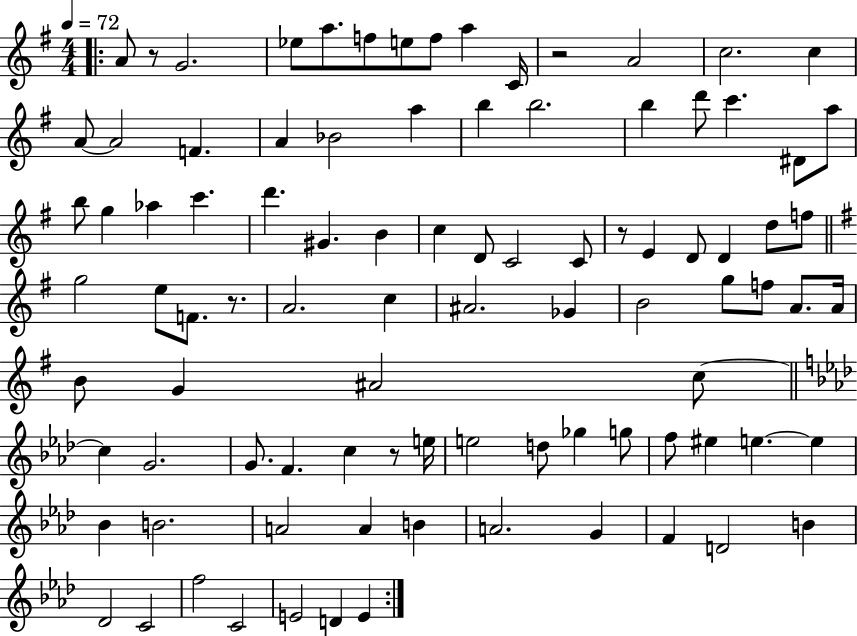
{
  \clef treble
  \numericTimeSignature
  \time 4/4
  \key g \major
  \tempo 4 = 72
  \repeat volta 2 { \bar ".|:" a'8 r8 g'2. | ees''8 a''8. f''8 e''8 f''8 a''4 c'16 | r2 a'2 | c''2. c''4 | \break a'8~ a'2 f'4. | a'4 bes'2 a''4 | b''4 b''2. | b''4 d'''8 c'''4. dis'8 a''8 | \break b''8 g''4 aes''4 c'''4. | d'''4. gis'4. b'4 | c''4 d'8 c'2 c'8 | r8 e'4 d'8 d'4 d''8 f''8 | \break \bar "||" \break \key g \major g''2 e''8 f'8. r8. | a'2. c''4 | ais'2. ges'4 | b'2 g''8 f''8 a'8. a'16 | \break b'8 g'4 ais'2 c''8~ | \bar "||" \break \key aes \major c''4 g'2. | g'8. f'4. c''4 r8 e''16 | e''2 d''8 ges''4 g''8 | f''8 eis''4 e''4.~ e''4 | \break bes'4 b'2. | a'2 a'4 b'4 | a'2. g'4 | f'4 d'2 b'4 | \break des'2 c'2 | f''2 c'2 | e'2 d'4 e'4 | }
}